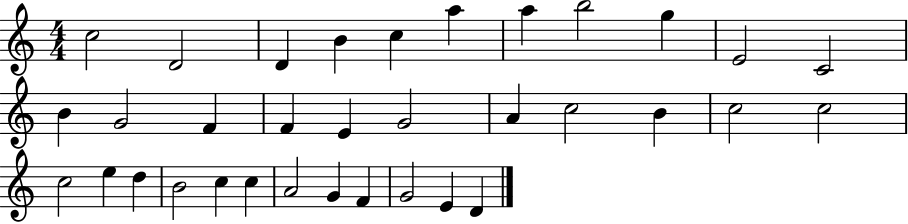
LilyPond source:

{
  \clef treble
  \numericTimeSignature
  \time 4/4
  \key c \major
  c''2 d'2 | d'4 b'4 c''4 a''4 | a''4 b''2 g''4 | e'2 c'2 | \break b'4 g'2 f'4 | f'4 e'4 g'2 | a'4 c''2 b'4 | c''2 c''2 | \break c''2 e''4 d''4 | b'2 c''4 c''4 | a'2 g'4 f'4 | g'2 e'4 d'4 | \break \bar "|."
}